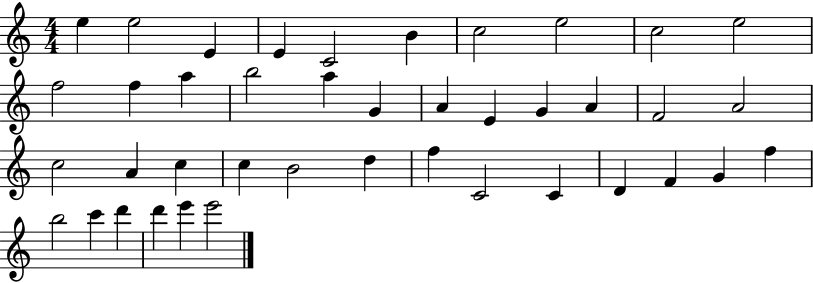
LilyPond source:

{
  \clef treble
  \numericTimeSignature
  \time 4/4
  \key c \major
  e''4 e''2 e'4 | e'4 c'2 b'4 | c''2 e''2 | c''2 e''2 | \break f''2 f''4 a''4 | b''2 a''4 g'4 | a'4 e'4 g'4 a'4 | f'2 a'2 | \break c''2 a'4 c''4 | c''4 b'2 d''4 | f''4 c'2 c'4 | d'4 f'4 g'4 f''4 | \break b''2 c'''4 d'''4 | d'''4 e'''4 e'''2 | \bar "|."
}